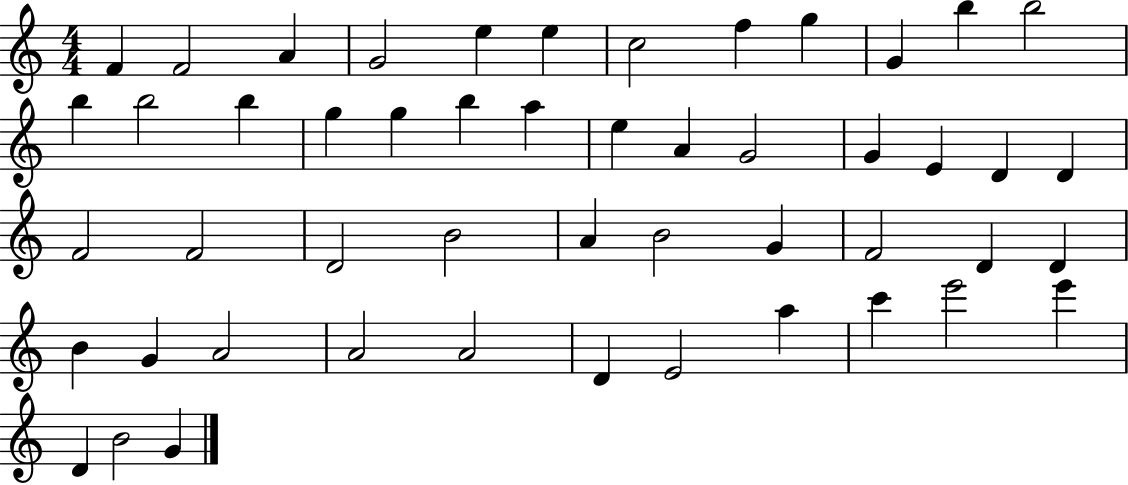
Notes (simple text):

F4/q F4/h A4/q G4/h E5/q E5/q C5/h F5/q G5/q G4/q B5/q B5/h B5/q B5/h B5/q G5/q G5/q B5/q A5/q E5/q A4/q G4/h G4/q E4/q D4/q D4/q F4/h F4/h D4/h B4/h A4/q B4/h G4/q F4/h D4/q D4/q B4/q G4/q A4/h A4/h A4/h D4/q E4/h A5/q C6/q E6/h E6/q D4/q B4/h G4/q